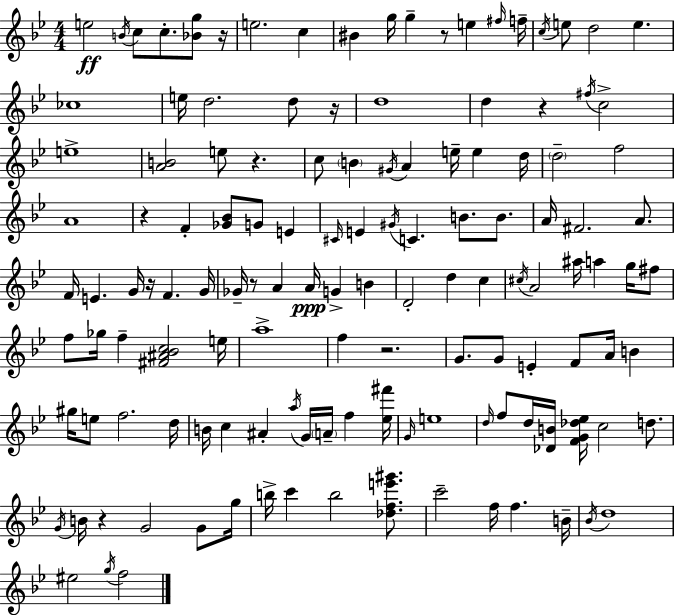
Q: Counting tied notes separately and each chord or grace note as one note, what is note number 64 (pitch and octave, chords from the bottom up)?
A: C5